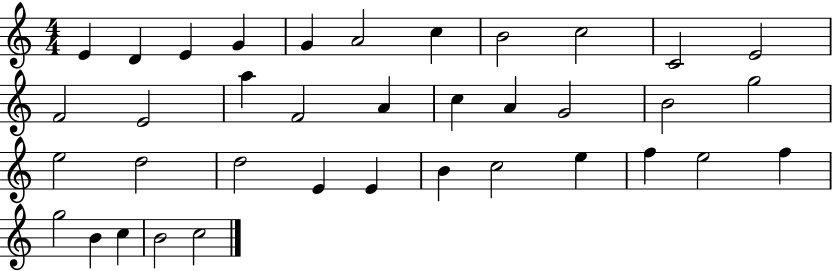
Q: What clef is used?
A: treble